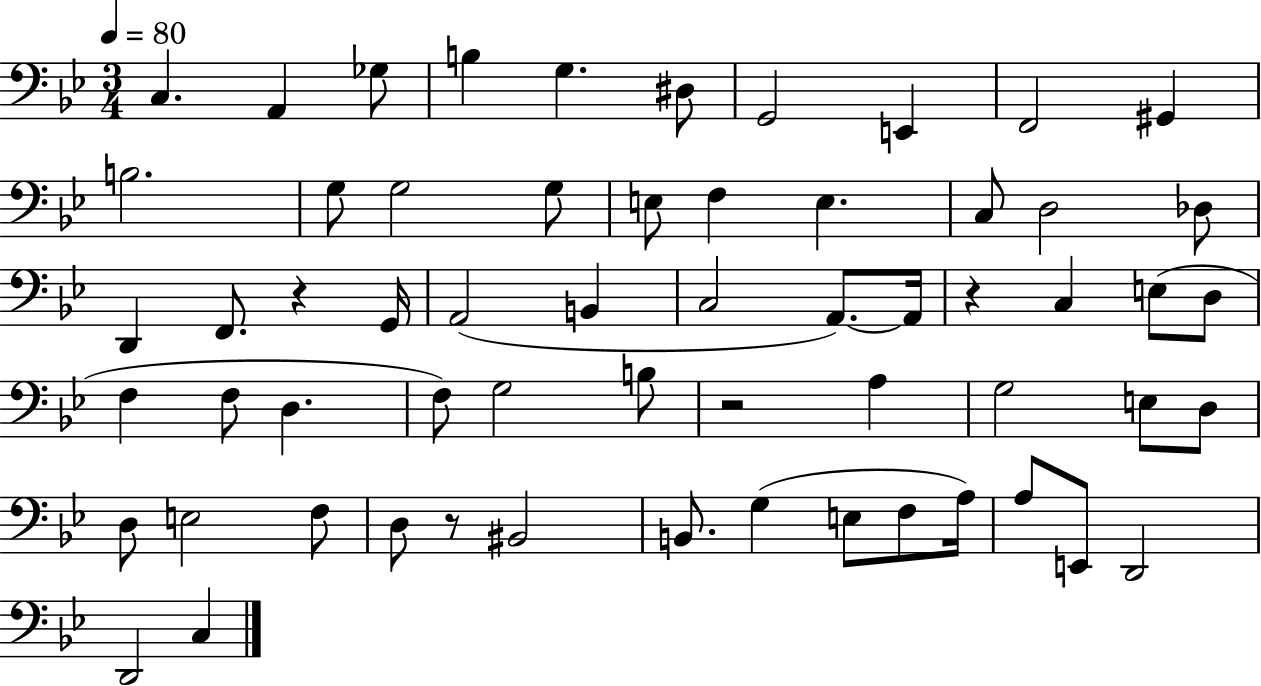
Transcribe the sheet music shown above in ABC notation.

X:1
T:
M:3/4
L:1/8
Q:1/4=80
K:Bb clef=bass
C,3 A,,2 _G, | =B,2 G,3 ^D, | G,,4 =E,,2 | F,,4 ^G,,2 |
=B,6 | G, G,4 G, | =E, F,2 =E,3 | C, D,4 _D, |
D,,2 F,,3/2 z2 G,,/2 | (A,,4 =B,,2 | C,4 A,,3/2-) A,,/2 | z2 C,2 (=E, D, |
F,2 F, D,3 | F,) G,4 =B, | z4 A,2 | G,4 =E, D, |
D, =E,4 F, | D, z ^B,,4 | =B,,3/2 (G,2 =E, F, A,/2) | A, =E,, D,,4 |
D,,4 C,2 |]